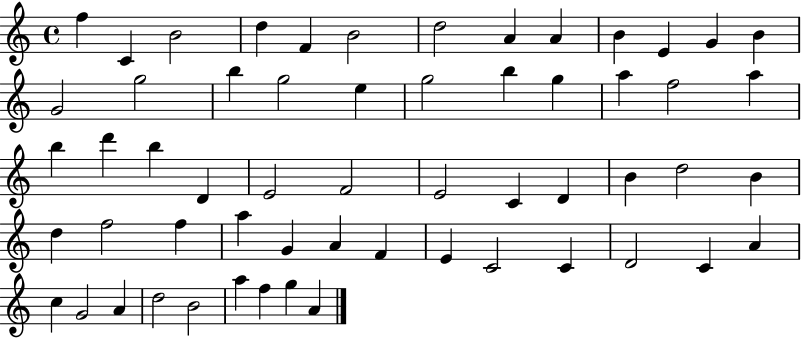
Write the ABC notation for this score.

X:1
T:
M:C
L:1/8
K:C
f2 C2 B4 | d2 F2 B4 | d4 A2 A2 | B2 E2 G2 B2 |
G4 g4 | b2 g4 e2 | g4 b2 g2 | a2 f4 a2 |
b2 d'2 b2 D2 | E4 F4 | E4 C2 D2 | B2 d4 B2 |
d2 f4 f2 | a2 G2 A2 F2 | E2 C4 C2 | D4 C2 A2 |
c2 G4 A2 | d4 B4 | a2 f2 g2 A2 |]